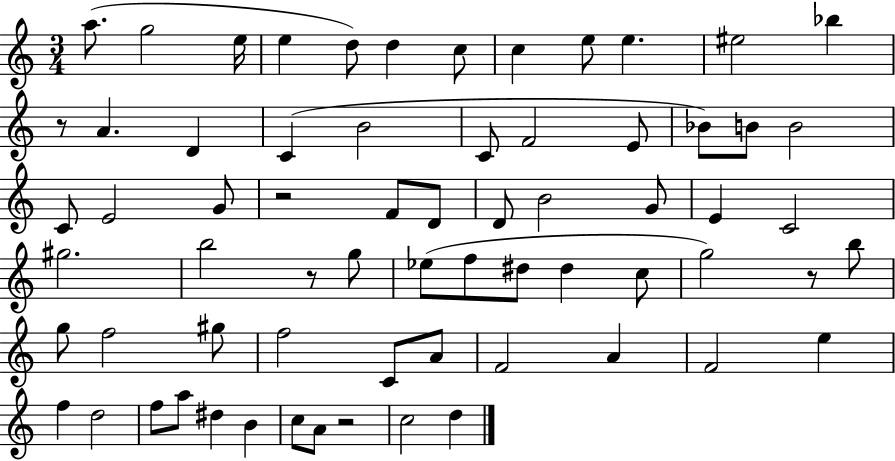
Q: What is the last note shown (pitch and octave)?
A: D5